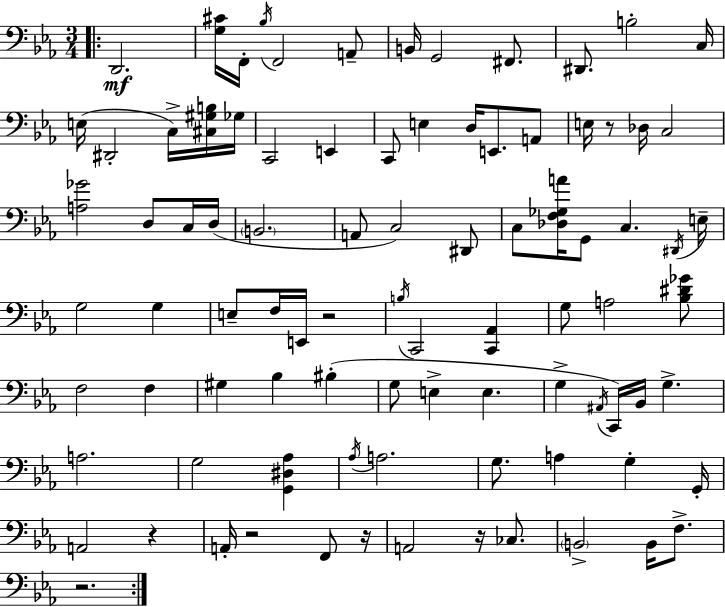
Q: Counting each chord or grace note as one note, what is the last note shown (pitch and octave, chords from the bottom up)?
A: F3